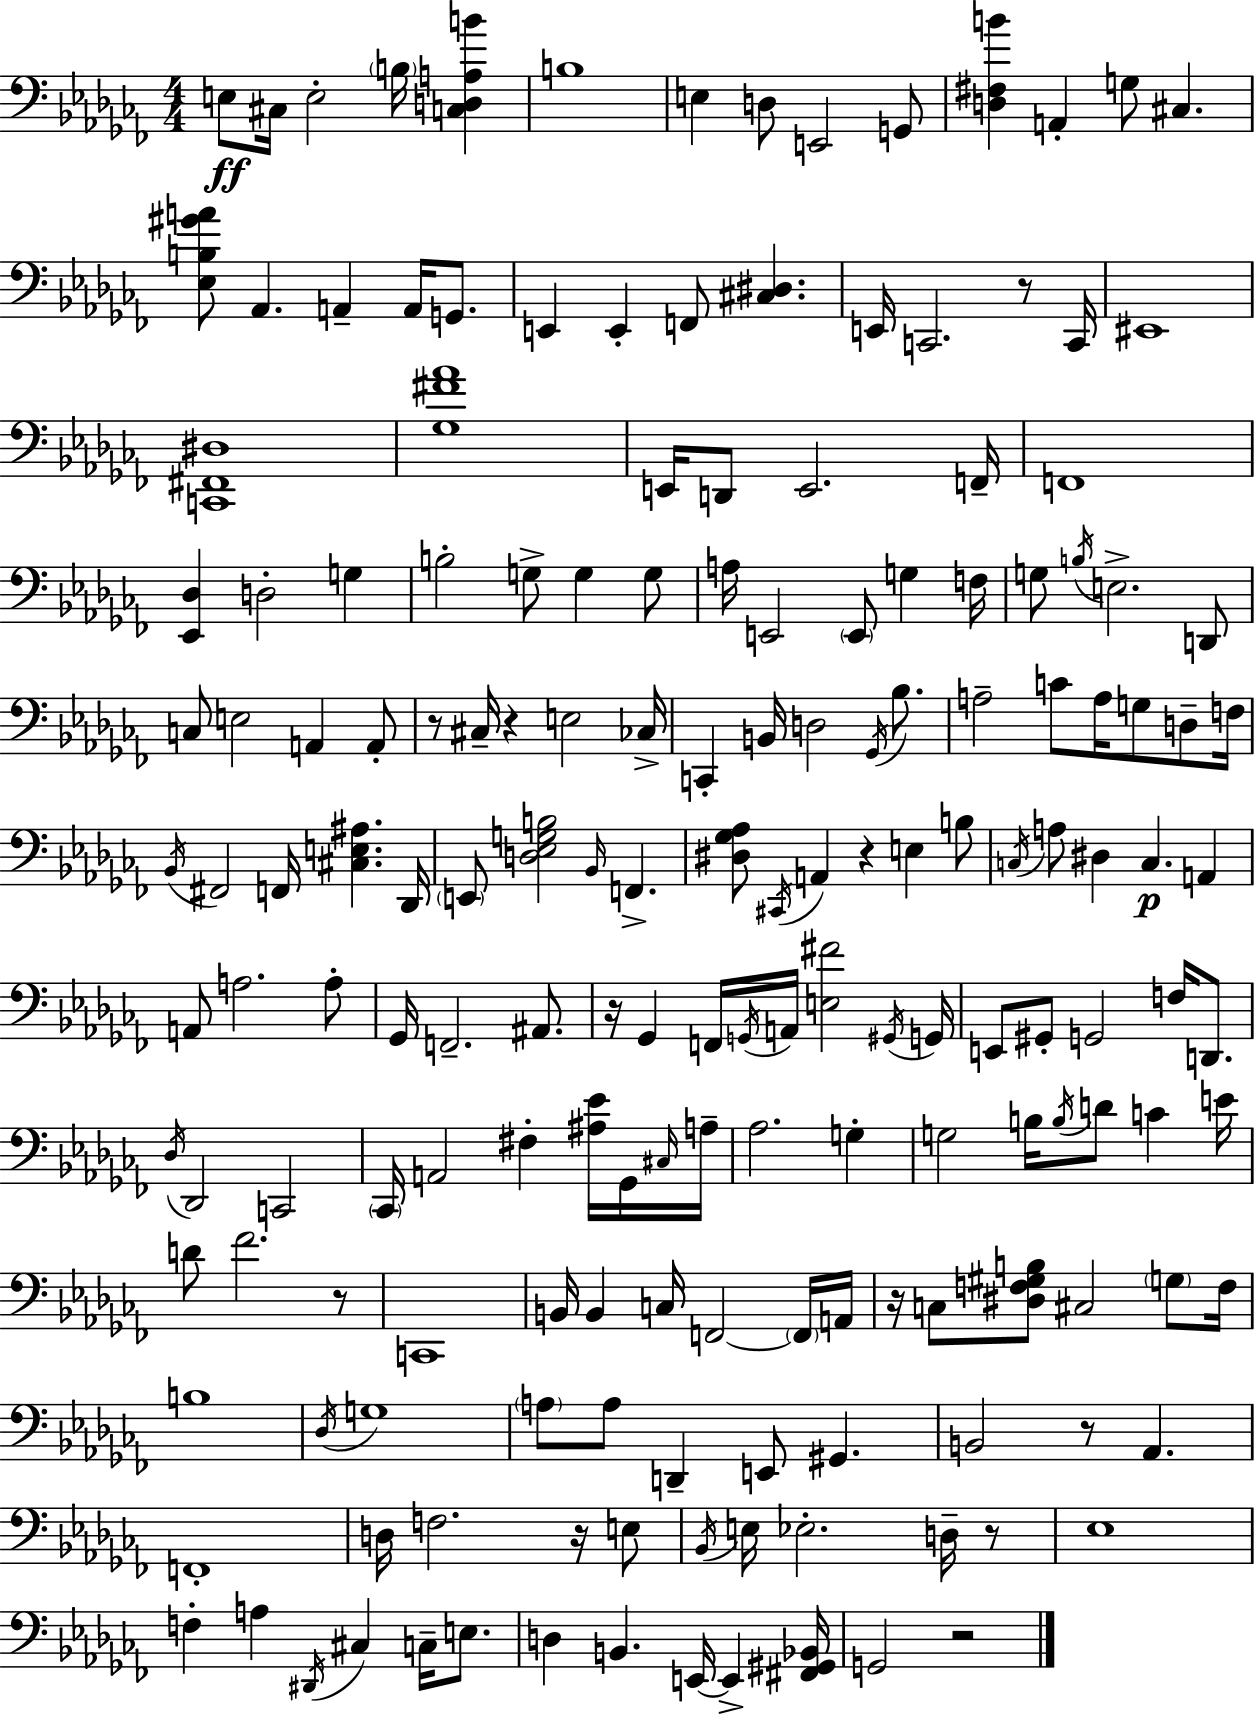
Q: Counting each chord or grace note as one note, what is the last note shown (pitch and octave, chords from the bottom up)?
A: G2